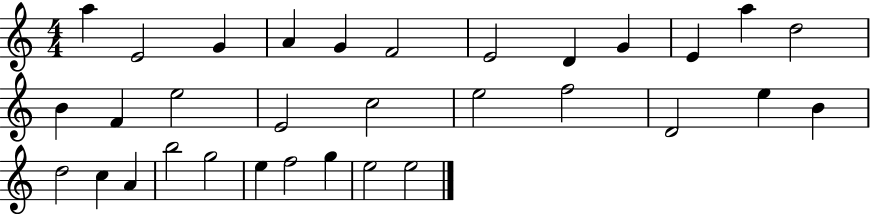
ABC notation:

X:1
T:
M:4/4
L:1/8
K:C
a2 E4 G2 | A2 G2 F4 | E4 D2 G2 | E2 a2 d4 |
B2 F2 e4 | E4 c4 | e4 f4 | D4 e2 B2 |
d4 c2 A2 | b4 g4 | e2 f4 g2 | e4 e4 |]